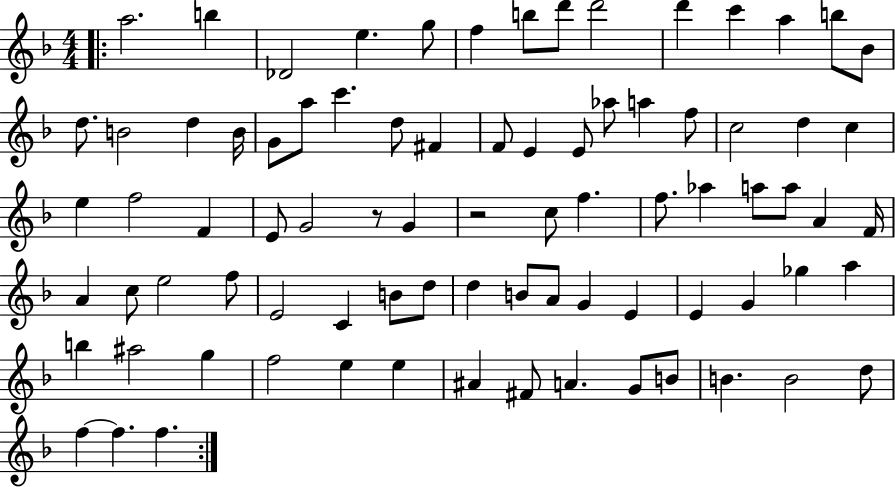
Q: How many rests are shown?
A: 2